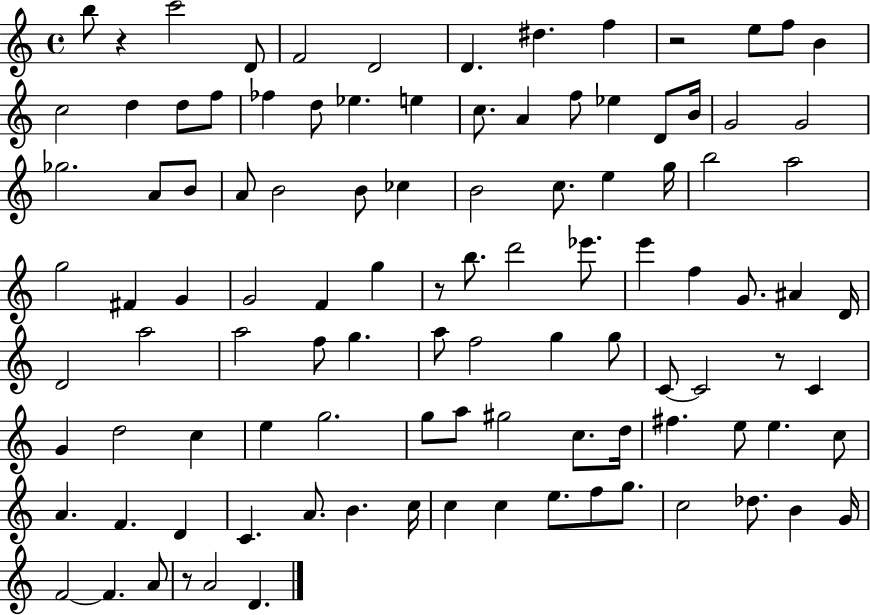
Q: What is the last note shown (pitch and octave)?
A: D4